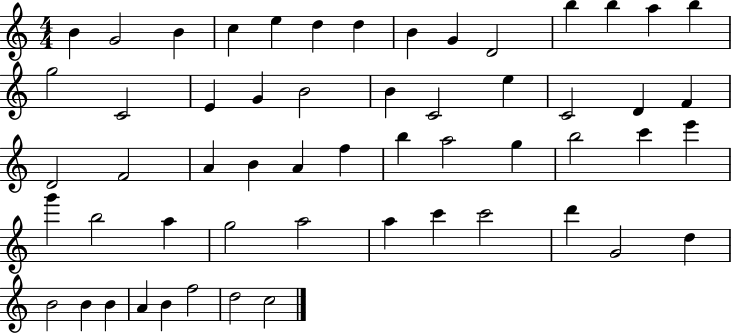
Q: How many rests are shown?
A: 0